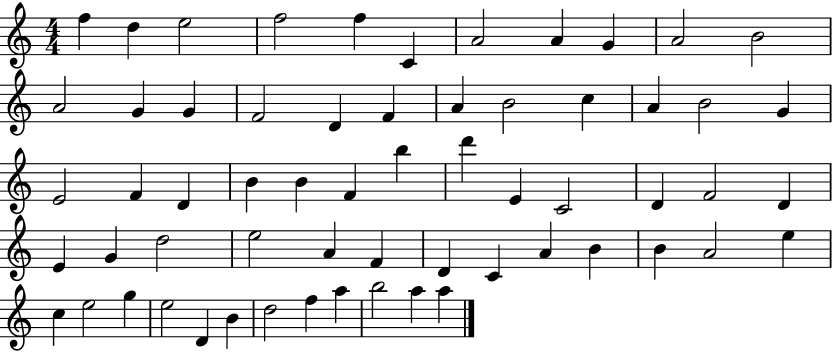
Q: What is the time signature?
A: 4/4